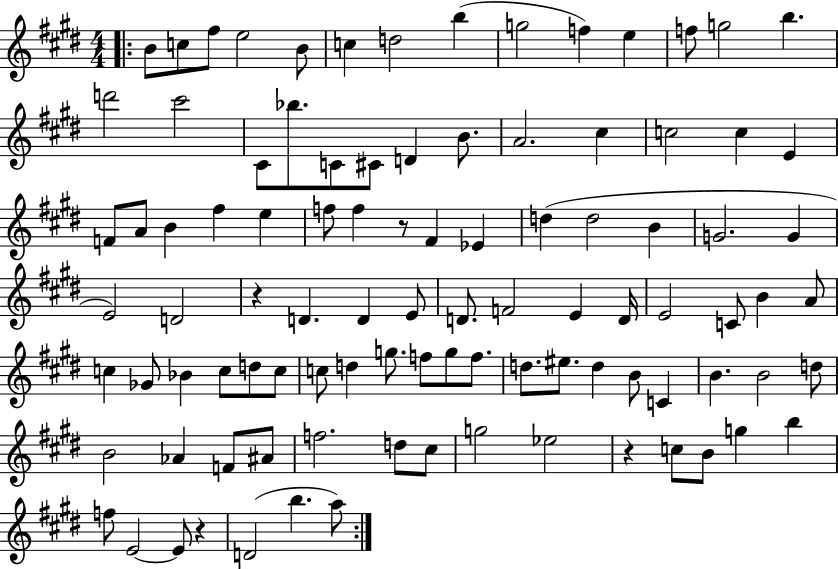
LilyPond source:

{
  \clef treble
  \numericTimeSignature
  \time 4/4
  \key e \major
  \repeat volta 2 { \bar ".|:" b'8 c''8 fis''8 e''2 b'8 | c''4 d''2 b''4( | g''2 f''4) e''4 | f''8 g''2 b''4. | \break d'''2 cis'''2 | cis'8 bes''8. c'8 cis'8 d'4 b'8. | a'2. cis''4 | c''2 c''4 e'4 | \break f'8 a'8 b'4 fis''4 e''4 | f''8 f''4 r8 fis'4 ees'4 | d''4( d''2 b'4 | g'2. g'4 | \break e'2) d'2 | r4 d'4. d'4 e'8 | d'8. f'2 e'4 d'16 | e'2 c'8 b'4 a'8 | \break c''4 ges'8 bes'4 c''8 d''8 c''8 | c''8 d''4 g''8. f''8 g''8 f''8. | d''8. eis''8. d''4 b'8 c'4 | b'4. b'2 d''8 | \break b'2 aes'4 f'8 ais'8 | f''2. d''8 cis''8 | g''2 ees''2 | r4 c''8 b'8 g''4 b''4 | \break f''8 e'2~ e'8 r4 | d'2( b''4. a''8) | }
}